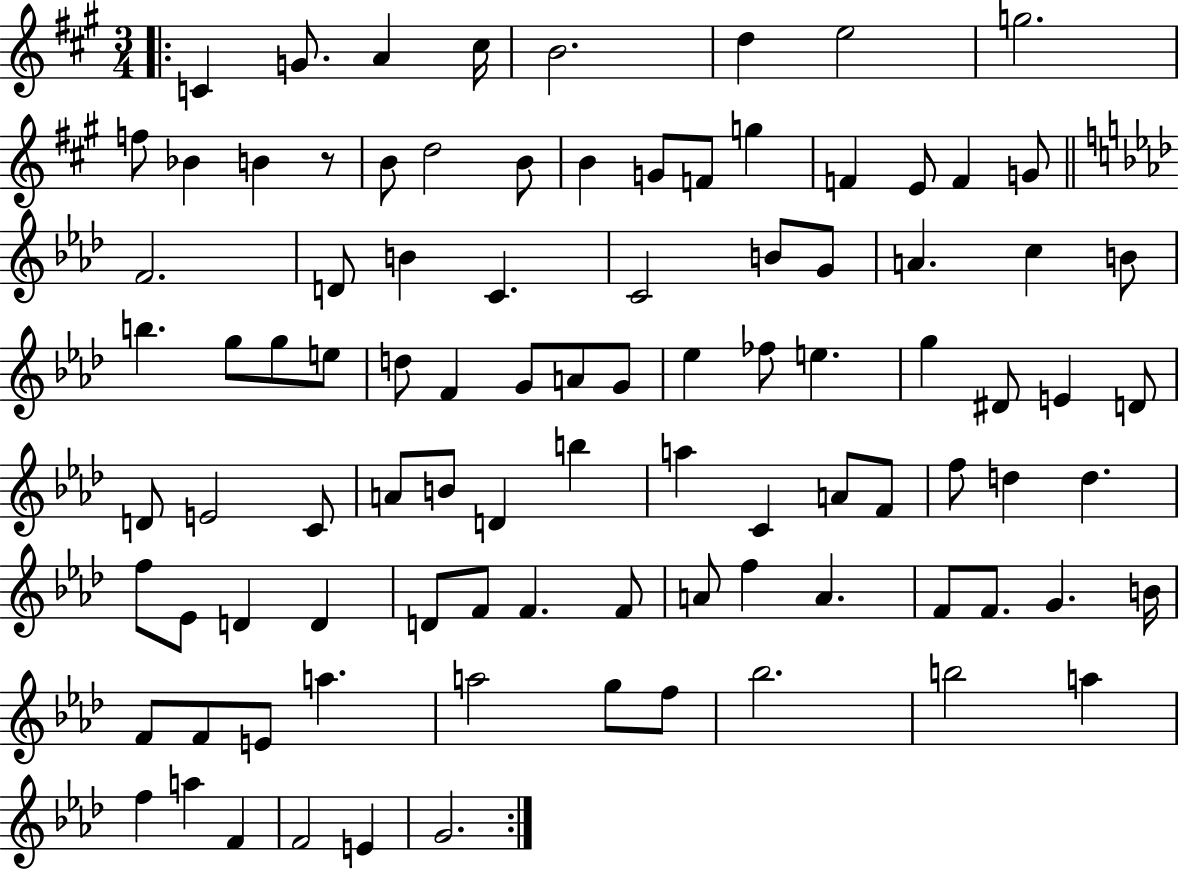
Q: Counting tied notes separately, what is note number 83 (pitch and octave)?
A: G5